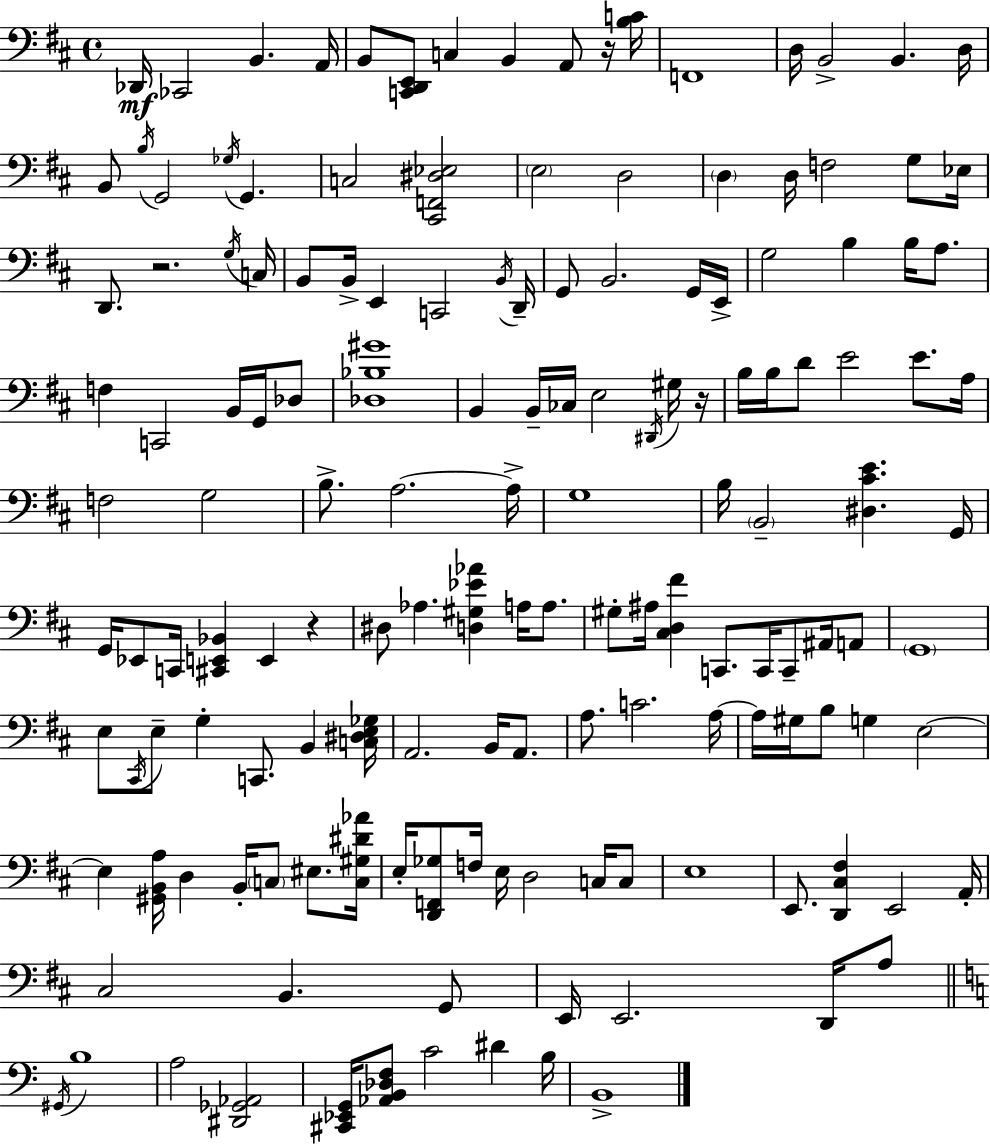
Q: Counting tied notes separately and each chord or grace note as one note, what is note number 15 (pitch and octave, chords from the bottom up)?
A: D3